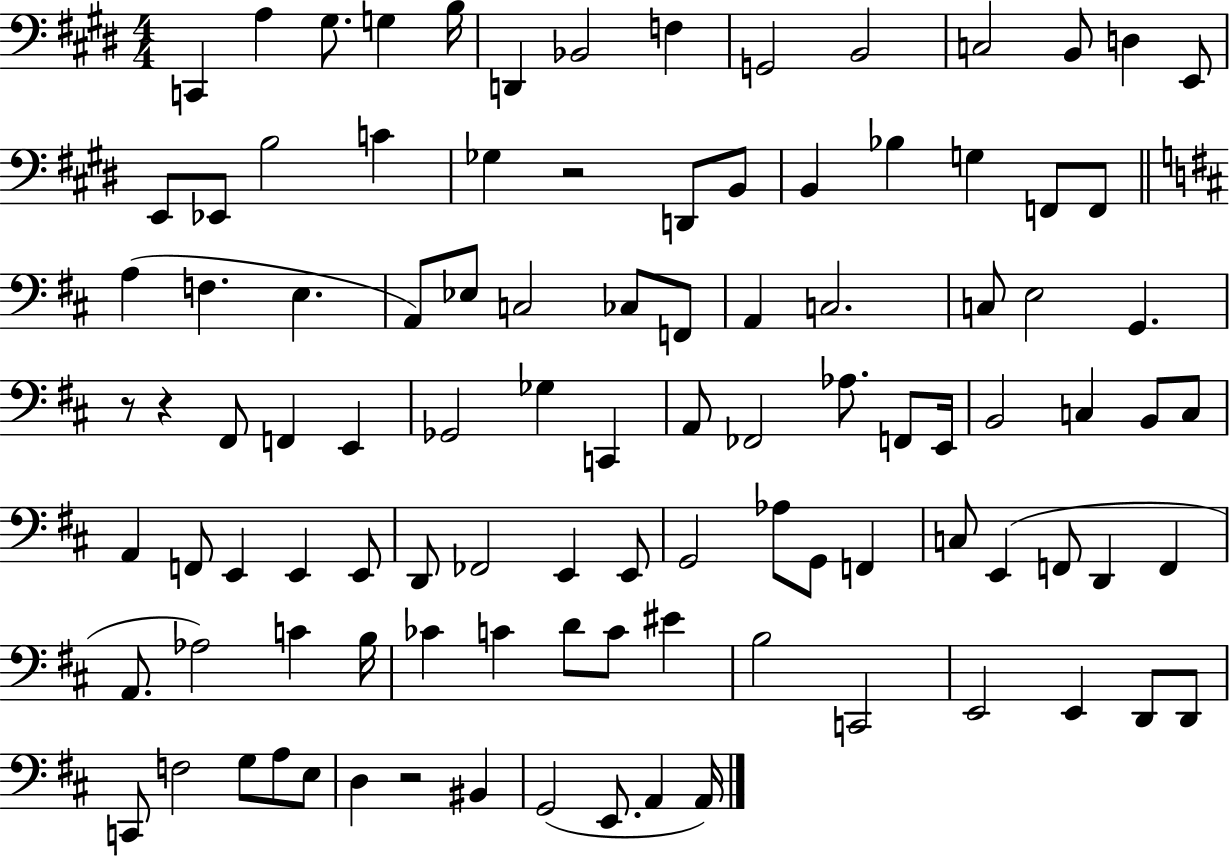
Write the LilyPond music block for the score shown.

{
  \clef bass
  \numericTimeSignature
  \time 4/4
  \key e \major
  c,4 a4 gis8. g4 b16 | d,4 bes,2 f4 | g,2 b,2 | c2 b,8 d4 e,8 | \break e,8 ees,8 b2 c'4 | ges4 r2 d,8 b,8 | b,4 bes4 g4 f,8 f,8 | \bar "||" \break \key d \major a4( f4. e4. | a,8) ees8 c2 ces8 f,8 | a,4 c2. | c8 e2 g,4. | \break r8 r4 fis,8 f,4 e,4 | ges,2 ges4 c,4 | a,8 fes,2 aes8. f,8 e,16 | b,2 c4 b,8 c8 | \break a,4 f,8 e,4 e,4 e,8 | d,8 fes,2 e,4 e,8 | g,2 aes8 g,8 f,4 | c8 e,4( f,8 d,4 f,4 | \break a,8. aes2) c'4 b16 | ces'4 c'4 d'8 c'8 eis'4 | b2 c,2 | e,2 e,4 d,8 d,8 | \break c,8 f2 g8 a8 e8 | d4 r2 bis,4 | g,2( e,8. a,4 a,16) | \bar "|."
}